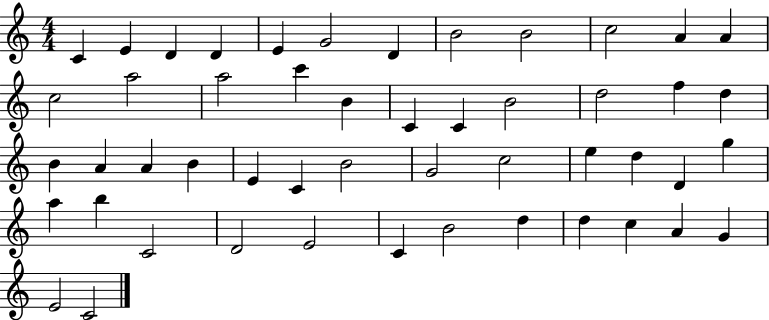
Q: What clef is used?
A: treble